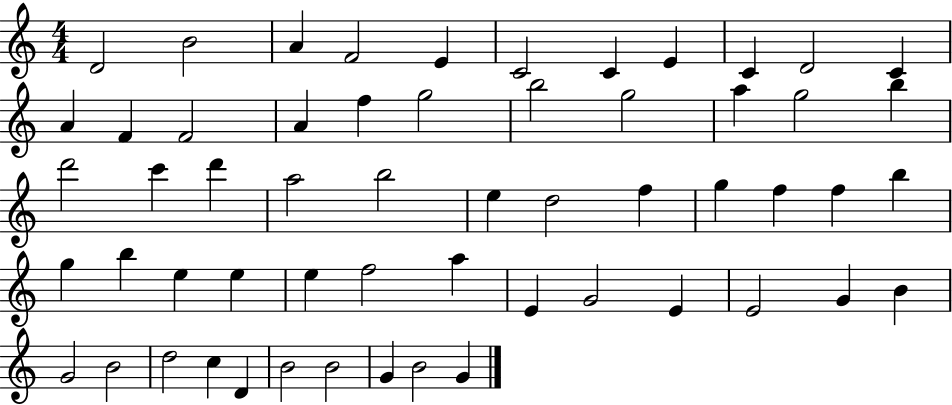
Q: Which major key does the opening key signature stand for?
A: C major